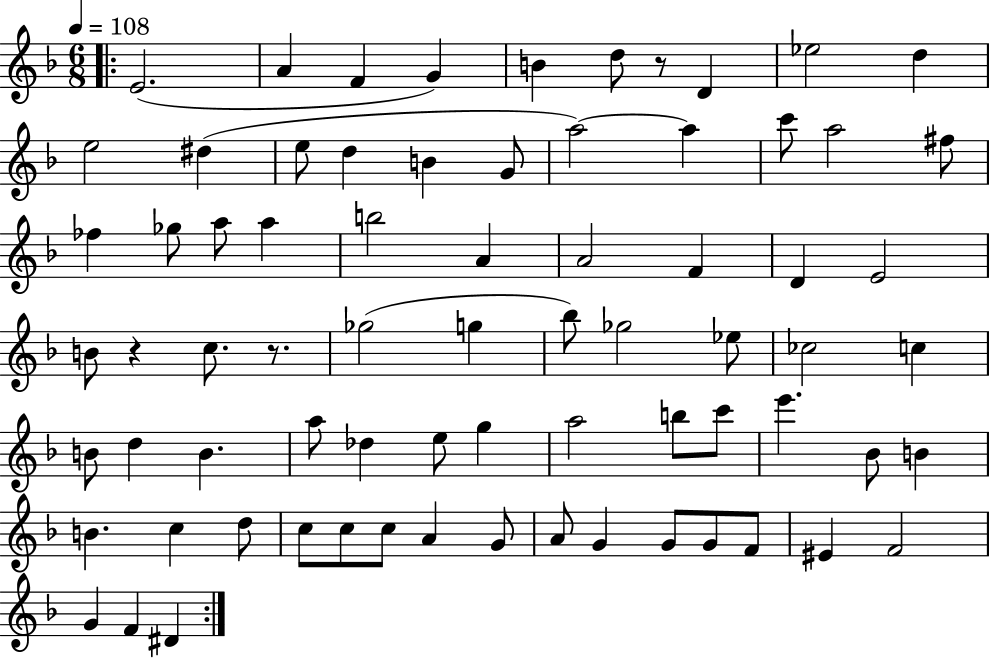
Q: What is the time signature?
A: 6/8